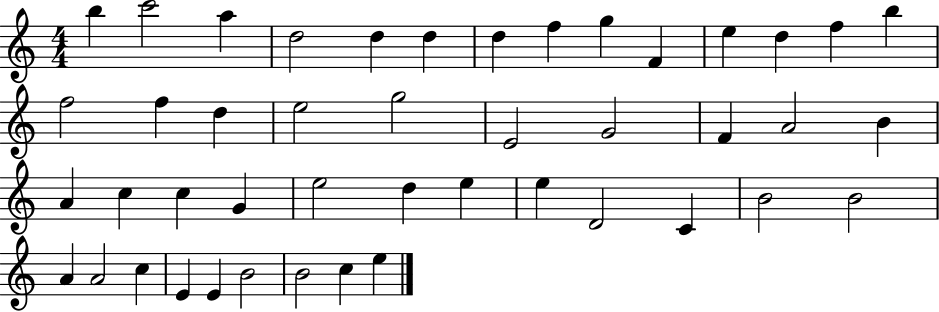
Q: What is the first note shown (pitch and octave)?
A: B5